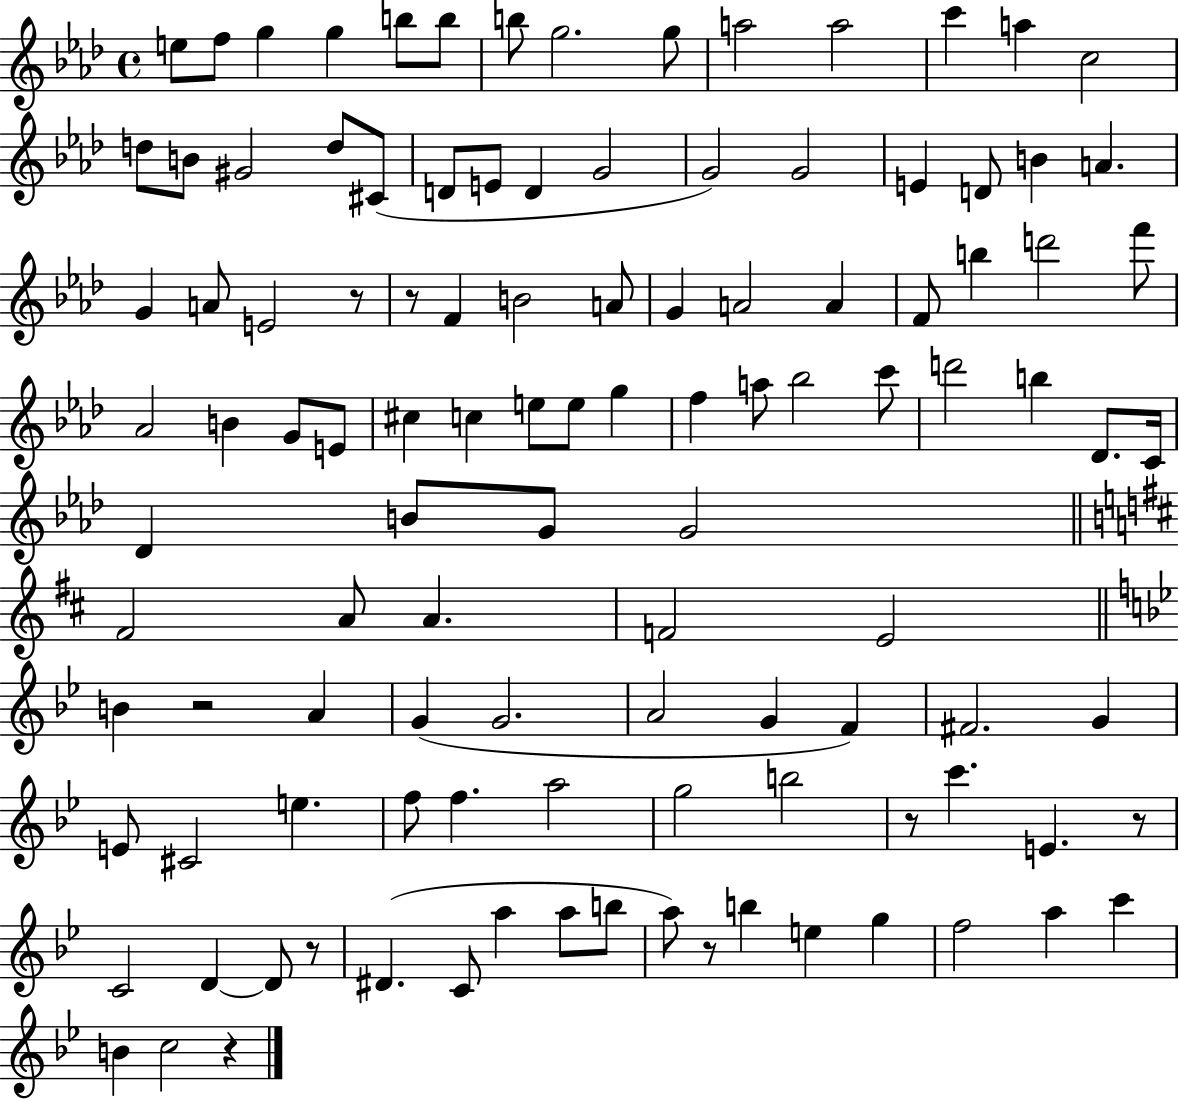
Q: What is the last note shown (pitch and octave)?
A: C5